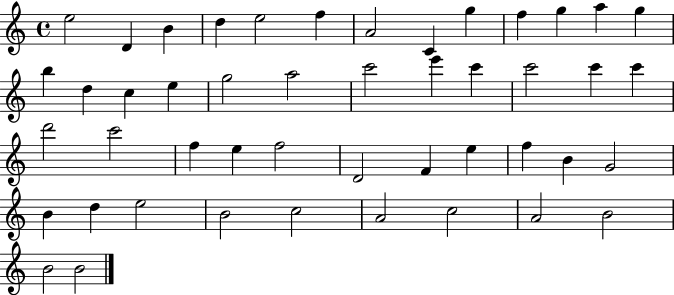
E5/h D4/q B4/q D5/q E5/h F5/q A4/h C4/q G5/q F5/q G5/q A5/q G5/q B5/q D5/q C5/q E5/q G5/h A5/h C6/h E6/q C6/q C6/h C6/q C6/q D6/h C6/h F5/q E5/q F5/h D4/h F4/q E5/q F5/q B4/q G4/h B4/q D5/q E5/h B4/h C5/h A4/h C5/h A4/h B4/h B4/h B4/h